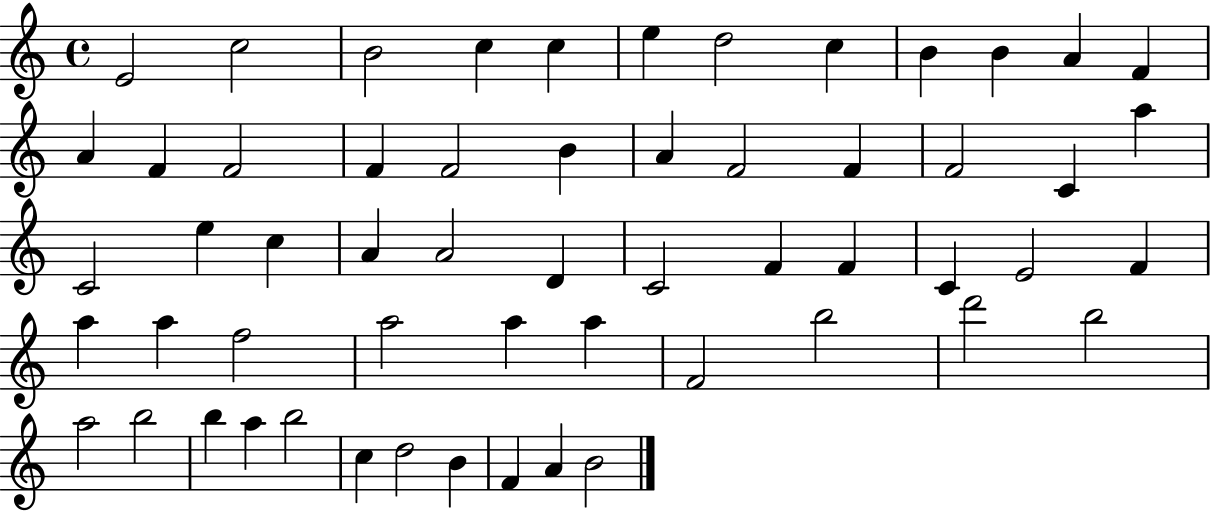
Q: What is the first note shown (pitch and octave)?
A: E4